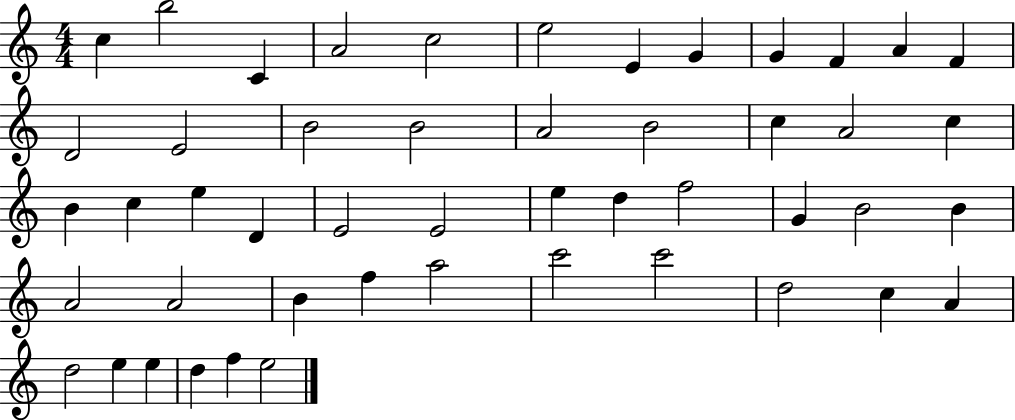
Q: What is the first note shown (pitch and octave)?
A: C5